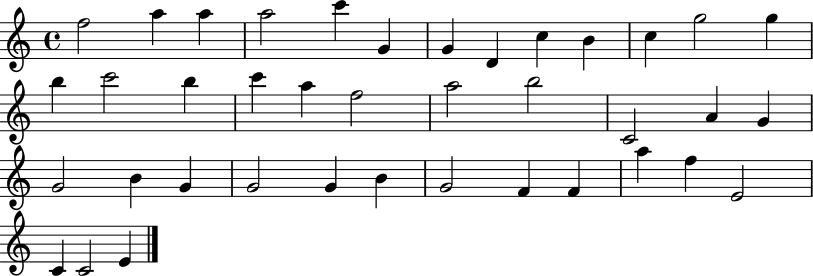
F5/h A5/q A5/q A5/h C6/q G4/q G4/q D4/q C5/q B4/q C5/q G5/h G5/q B5/q C6/h B5/q C6/q A5/q F5/h A5/h B5/h C4/h A4/q G4/q G4/h B4/q G4/q G4/h G4/q B4/q G4/h F4/q F4/q A5/q F5/q E4/h C4/q C4/h E4/q